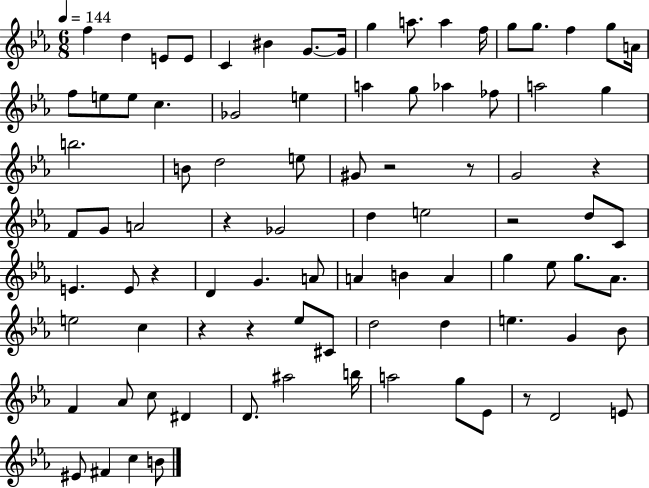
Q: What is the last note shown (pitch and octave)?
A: B4